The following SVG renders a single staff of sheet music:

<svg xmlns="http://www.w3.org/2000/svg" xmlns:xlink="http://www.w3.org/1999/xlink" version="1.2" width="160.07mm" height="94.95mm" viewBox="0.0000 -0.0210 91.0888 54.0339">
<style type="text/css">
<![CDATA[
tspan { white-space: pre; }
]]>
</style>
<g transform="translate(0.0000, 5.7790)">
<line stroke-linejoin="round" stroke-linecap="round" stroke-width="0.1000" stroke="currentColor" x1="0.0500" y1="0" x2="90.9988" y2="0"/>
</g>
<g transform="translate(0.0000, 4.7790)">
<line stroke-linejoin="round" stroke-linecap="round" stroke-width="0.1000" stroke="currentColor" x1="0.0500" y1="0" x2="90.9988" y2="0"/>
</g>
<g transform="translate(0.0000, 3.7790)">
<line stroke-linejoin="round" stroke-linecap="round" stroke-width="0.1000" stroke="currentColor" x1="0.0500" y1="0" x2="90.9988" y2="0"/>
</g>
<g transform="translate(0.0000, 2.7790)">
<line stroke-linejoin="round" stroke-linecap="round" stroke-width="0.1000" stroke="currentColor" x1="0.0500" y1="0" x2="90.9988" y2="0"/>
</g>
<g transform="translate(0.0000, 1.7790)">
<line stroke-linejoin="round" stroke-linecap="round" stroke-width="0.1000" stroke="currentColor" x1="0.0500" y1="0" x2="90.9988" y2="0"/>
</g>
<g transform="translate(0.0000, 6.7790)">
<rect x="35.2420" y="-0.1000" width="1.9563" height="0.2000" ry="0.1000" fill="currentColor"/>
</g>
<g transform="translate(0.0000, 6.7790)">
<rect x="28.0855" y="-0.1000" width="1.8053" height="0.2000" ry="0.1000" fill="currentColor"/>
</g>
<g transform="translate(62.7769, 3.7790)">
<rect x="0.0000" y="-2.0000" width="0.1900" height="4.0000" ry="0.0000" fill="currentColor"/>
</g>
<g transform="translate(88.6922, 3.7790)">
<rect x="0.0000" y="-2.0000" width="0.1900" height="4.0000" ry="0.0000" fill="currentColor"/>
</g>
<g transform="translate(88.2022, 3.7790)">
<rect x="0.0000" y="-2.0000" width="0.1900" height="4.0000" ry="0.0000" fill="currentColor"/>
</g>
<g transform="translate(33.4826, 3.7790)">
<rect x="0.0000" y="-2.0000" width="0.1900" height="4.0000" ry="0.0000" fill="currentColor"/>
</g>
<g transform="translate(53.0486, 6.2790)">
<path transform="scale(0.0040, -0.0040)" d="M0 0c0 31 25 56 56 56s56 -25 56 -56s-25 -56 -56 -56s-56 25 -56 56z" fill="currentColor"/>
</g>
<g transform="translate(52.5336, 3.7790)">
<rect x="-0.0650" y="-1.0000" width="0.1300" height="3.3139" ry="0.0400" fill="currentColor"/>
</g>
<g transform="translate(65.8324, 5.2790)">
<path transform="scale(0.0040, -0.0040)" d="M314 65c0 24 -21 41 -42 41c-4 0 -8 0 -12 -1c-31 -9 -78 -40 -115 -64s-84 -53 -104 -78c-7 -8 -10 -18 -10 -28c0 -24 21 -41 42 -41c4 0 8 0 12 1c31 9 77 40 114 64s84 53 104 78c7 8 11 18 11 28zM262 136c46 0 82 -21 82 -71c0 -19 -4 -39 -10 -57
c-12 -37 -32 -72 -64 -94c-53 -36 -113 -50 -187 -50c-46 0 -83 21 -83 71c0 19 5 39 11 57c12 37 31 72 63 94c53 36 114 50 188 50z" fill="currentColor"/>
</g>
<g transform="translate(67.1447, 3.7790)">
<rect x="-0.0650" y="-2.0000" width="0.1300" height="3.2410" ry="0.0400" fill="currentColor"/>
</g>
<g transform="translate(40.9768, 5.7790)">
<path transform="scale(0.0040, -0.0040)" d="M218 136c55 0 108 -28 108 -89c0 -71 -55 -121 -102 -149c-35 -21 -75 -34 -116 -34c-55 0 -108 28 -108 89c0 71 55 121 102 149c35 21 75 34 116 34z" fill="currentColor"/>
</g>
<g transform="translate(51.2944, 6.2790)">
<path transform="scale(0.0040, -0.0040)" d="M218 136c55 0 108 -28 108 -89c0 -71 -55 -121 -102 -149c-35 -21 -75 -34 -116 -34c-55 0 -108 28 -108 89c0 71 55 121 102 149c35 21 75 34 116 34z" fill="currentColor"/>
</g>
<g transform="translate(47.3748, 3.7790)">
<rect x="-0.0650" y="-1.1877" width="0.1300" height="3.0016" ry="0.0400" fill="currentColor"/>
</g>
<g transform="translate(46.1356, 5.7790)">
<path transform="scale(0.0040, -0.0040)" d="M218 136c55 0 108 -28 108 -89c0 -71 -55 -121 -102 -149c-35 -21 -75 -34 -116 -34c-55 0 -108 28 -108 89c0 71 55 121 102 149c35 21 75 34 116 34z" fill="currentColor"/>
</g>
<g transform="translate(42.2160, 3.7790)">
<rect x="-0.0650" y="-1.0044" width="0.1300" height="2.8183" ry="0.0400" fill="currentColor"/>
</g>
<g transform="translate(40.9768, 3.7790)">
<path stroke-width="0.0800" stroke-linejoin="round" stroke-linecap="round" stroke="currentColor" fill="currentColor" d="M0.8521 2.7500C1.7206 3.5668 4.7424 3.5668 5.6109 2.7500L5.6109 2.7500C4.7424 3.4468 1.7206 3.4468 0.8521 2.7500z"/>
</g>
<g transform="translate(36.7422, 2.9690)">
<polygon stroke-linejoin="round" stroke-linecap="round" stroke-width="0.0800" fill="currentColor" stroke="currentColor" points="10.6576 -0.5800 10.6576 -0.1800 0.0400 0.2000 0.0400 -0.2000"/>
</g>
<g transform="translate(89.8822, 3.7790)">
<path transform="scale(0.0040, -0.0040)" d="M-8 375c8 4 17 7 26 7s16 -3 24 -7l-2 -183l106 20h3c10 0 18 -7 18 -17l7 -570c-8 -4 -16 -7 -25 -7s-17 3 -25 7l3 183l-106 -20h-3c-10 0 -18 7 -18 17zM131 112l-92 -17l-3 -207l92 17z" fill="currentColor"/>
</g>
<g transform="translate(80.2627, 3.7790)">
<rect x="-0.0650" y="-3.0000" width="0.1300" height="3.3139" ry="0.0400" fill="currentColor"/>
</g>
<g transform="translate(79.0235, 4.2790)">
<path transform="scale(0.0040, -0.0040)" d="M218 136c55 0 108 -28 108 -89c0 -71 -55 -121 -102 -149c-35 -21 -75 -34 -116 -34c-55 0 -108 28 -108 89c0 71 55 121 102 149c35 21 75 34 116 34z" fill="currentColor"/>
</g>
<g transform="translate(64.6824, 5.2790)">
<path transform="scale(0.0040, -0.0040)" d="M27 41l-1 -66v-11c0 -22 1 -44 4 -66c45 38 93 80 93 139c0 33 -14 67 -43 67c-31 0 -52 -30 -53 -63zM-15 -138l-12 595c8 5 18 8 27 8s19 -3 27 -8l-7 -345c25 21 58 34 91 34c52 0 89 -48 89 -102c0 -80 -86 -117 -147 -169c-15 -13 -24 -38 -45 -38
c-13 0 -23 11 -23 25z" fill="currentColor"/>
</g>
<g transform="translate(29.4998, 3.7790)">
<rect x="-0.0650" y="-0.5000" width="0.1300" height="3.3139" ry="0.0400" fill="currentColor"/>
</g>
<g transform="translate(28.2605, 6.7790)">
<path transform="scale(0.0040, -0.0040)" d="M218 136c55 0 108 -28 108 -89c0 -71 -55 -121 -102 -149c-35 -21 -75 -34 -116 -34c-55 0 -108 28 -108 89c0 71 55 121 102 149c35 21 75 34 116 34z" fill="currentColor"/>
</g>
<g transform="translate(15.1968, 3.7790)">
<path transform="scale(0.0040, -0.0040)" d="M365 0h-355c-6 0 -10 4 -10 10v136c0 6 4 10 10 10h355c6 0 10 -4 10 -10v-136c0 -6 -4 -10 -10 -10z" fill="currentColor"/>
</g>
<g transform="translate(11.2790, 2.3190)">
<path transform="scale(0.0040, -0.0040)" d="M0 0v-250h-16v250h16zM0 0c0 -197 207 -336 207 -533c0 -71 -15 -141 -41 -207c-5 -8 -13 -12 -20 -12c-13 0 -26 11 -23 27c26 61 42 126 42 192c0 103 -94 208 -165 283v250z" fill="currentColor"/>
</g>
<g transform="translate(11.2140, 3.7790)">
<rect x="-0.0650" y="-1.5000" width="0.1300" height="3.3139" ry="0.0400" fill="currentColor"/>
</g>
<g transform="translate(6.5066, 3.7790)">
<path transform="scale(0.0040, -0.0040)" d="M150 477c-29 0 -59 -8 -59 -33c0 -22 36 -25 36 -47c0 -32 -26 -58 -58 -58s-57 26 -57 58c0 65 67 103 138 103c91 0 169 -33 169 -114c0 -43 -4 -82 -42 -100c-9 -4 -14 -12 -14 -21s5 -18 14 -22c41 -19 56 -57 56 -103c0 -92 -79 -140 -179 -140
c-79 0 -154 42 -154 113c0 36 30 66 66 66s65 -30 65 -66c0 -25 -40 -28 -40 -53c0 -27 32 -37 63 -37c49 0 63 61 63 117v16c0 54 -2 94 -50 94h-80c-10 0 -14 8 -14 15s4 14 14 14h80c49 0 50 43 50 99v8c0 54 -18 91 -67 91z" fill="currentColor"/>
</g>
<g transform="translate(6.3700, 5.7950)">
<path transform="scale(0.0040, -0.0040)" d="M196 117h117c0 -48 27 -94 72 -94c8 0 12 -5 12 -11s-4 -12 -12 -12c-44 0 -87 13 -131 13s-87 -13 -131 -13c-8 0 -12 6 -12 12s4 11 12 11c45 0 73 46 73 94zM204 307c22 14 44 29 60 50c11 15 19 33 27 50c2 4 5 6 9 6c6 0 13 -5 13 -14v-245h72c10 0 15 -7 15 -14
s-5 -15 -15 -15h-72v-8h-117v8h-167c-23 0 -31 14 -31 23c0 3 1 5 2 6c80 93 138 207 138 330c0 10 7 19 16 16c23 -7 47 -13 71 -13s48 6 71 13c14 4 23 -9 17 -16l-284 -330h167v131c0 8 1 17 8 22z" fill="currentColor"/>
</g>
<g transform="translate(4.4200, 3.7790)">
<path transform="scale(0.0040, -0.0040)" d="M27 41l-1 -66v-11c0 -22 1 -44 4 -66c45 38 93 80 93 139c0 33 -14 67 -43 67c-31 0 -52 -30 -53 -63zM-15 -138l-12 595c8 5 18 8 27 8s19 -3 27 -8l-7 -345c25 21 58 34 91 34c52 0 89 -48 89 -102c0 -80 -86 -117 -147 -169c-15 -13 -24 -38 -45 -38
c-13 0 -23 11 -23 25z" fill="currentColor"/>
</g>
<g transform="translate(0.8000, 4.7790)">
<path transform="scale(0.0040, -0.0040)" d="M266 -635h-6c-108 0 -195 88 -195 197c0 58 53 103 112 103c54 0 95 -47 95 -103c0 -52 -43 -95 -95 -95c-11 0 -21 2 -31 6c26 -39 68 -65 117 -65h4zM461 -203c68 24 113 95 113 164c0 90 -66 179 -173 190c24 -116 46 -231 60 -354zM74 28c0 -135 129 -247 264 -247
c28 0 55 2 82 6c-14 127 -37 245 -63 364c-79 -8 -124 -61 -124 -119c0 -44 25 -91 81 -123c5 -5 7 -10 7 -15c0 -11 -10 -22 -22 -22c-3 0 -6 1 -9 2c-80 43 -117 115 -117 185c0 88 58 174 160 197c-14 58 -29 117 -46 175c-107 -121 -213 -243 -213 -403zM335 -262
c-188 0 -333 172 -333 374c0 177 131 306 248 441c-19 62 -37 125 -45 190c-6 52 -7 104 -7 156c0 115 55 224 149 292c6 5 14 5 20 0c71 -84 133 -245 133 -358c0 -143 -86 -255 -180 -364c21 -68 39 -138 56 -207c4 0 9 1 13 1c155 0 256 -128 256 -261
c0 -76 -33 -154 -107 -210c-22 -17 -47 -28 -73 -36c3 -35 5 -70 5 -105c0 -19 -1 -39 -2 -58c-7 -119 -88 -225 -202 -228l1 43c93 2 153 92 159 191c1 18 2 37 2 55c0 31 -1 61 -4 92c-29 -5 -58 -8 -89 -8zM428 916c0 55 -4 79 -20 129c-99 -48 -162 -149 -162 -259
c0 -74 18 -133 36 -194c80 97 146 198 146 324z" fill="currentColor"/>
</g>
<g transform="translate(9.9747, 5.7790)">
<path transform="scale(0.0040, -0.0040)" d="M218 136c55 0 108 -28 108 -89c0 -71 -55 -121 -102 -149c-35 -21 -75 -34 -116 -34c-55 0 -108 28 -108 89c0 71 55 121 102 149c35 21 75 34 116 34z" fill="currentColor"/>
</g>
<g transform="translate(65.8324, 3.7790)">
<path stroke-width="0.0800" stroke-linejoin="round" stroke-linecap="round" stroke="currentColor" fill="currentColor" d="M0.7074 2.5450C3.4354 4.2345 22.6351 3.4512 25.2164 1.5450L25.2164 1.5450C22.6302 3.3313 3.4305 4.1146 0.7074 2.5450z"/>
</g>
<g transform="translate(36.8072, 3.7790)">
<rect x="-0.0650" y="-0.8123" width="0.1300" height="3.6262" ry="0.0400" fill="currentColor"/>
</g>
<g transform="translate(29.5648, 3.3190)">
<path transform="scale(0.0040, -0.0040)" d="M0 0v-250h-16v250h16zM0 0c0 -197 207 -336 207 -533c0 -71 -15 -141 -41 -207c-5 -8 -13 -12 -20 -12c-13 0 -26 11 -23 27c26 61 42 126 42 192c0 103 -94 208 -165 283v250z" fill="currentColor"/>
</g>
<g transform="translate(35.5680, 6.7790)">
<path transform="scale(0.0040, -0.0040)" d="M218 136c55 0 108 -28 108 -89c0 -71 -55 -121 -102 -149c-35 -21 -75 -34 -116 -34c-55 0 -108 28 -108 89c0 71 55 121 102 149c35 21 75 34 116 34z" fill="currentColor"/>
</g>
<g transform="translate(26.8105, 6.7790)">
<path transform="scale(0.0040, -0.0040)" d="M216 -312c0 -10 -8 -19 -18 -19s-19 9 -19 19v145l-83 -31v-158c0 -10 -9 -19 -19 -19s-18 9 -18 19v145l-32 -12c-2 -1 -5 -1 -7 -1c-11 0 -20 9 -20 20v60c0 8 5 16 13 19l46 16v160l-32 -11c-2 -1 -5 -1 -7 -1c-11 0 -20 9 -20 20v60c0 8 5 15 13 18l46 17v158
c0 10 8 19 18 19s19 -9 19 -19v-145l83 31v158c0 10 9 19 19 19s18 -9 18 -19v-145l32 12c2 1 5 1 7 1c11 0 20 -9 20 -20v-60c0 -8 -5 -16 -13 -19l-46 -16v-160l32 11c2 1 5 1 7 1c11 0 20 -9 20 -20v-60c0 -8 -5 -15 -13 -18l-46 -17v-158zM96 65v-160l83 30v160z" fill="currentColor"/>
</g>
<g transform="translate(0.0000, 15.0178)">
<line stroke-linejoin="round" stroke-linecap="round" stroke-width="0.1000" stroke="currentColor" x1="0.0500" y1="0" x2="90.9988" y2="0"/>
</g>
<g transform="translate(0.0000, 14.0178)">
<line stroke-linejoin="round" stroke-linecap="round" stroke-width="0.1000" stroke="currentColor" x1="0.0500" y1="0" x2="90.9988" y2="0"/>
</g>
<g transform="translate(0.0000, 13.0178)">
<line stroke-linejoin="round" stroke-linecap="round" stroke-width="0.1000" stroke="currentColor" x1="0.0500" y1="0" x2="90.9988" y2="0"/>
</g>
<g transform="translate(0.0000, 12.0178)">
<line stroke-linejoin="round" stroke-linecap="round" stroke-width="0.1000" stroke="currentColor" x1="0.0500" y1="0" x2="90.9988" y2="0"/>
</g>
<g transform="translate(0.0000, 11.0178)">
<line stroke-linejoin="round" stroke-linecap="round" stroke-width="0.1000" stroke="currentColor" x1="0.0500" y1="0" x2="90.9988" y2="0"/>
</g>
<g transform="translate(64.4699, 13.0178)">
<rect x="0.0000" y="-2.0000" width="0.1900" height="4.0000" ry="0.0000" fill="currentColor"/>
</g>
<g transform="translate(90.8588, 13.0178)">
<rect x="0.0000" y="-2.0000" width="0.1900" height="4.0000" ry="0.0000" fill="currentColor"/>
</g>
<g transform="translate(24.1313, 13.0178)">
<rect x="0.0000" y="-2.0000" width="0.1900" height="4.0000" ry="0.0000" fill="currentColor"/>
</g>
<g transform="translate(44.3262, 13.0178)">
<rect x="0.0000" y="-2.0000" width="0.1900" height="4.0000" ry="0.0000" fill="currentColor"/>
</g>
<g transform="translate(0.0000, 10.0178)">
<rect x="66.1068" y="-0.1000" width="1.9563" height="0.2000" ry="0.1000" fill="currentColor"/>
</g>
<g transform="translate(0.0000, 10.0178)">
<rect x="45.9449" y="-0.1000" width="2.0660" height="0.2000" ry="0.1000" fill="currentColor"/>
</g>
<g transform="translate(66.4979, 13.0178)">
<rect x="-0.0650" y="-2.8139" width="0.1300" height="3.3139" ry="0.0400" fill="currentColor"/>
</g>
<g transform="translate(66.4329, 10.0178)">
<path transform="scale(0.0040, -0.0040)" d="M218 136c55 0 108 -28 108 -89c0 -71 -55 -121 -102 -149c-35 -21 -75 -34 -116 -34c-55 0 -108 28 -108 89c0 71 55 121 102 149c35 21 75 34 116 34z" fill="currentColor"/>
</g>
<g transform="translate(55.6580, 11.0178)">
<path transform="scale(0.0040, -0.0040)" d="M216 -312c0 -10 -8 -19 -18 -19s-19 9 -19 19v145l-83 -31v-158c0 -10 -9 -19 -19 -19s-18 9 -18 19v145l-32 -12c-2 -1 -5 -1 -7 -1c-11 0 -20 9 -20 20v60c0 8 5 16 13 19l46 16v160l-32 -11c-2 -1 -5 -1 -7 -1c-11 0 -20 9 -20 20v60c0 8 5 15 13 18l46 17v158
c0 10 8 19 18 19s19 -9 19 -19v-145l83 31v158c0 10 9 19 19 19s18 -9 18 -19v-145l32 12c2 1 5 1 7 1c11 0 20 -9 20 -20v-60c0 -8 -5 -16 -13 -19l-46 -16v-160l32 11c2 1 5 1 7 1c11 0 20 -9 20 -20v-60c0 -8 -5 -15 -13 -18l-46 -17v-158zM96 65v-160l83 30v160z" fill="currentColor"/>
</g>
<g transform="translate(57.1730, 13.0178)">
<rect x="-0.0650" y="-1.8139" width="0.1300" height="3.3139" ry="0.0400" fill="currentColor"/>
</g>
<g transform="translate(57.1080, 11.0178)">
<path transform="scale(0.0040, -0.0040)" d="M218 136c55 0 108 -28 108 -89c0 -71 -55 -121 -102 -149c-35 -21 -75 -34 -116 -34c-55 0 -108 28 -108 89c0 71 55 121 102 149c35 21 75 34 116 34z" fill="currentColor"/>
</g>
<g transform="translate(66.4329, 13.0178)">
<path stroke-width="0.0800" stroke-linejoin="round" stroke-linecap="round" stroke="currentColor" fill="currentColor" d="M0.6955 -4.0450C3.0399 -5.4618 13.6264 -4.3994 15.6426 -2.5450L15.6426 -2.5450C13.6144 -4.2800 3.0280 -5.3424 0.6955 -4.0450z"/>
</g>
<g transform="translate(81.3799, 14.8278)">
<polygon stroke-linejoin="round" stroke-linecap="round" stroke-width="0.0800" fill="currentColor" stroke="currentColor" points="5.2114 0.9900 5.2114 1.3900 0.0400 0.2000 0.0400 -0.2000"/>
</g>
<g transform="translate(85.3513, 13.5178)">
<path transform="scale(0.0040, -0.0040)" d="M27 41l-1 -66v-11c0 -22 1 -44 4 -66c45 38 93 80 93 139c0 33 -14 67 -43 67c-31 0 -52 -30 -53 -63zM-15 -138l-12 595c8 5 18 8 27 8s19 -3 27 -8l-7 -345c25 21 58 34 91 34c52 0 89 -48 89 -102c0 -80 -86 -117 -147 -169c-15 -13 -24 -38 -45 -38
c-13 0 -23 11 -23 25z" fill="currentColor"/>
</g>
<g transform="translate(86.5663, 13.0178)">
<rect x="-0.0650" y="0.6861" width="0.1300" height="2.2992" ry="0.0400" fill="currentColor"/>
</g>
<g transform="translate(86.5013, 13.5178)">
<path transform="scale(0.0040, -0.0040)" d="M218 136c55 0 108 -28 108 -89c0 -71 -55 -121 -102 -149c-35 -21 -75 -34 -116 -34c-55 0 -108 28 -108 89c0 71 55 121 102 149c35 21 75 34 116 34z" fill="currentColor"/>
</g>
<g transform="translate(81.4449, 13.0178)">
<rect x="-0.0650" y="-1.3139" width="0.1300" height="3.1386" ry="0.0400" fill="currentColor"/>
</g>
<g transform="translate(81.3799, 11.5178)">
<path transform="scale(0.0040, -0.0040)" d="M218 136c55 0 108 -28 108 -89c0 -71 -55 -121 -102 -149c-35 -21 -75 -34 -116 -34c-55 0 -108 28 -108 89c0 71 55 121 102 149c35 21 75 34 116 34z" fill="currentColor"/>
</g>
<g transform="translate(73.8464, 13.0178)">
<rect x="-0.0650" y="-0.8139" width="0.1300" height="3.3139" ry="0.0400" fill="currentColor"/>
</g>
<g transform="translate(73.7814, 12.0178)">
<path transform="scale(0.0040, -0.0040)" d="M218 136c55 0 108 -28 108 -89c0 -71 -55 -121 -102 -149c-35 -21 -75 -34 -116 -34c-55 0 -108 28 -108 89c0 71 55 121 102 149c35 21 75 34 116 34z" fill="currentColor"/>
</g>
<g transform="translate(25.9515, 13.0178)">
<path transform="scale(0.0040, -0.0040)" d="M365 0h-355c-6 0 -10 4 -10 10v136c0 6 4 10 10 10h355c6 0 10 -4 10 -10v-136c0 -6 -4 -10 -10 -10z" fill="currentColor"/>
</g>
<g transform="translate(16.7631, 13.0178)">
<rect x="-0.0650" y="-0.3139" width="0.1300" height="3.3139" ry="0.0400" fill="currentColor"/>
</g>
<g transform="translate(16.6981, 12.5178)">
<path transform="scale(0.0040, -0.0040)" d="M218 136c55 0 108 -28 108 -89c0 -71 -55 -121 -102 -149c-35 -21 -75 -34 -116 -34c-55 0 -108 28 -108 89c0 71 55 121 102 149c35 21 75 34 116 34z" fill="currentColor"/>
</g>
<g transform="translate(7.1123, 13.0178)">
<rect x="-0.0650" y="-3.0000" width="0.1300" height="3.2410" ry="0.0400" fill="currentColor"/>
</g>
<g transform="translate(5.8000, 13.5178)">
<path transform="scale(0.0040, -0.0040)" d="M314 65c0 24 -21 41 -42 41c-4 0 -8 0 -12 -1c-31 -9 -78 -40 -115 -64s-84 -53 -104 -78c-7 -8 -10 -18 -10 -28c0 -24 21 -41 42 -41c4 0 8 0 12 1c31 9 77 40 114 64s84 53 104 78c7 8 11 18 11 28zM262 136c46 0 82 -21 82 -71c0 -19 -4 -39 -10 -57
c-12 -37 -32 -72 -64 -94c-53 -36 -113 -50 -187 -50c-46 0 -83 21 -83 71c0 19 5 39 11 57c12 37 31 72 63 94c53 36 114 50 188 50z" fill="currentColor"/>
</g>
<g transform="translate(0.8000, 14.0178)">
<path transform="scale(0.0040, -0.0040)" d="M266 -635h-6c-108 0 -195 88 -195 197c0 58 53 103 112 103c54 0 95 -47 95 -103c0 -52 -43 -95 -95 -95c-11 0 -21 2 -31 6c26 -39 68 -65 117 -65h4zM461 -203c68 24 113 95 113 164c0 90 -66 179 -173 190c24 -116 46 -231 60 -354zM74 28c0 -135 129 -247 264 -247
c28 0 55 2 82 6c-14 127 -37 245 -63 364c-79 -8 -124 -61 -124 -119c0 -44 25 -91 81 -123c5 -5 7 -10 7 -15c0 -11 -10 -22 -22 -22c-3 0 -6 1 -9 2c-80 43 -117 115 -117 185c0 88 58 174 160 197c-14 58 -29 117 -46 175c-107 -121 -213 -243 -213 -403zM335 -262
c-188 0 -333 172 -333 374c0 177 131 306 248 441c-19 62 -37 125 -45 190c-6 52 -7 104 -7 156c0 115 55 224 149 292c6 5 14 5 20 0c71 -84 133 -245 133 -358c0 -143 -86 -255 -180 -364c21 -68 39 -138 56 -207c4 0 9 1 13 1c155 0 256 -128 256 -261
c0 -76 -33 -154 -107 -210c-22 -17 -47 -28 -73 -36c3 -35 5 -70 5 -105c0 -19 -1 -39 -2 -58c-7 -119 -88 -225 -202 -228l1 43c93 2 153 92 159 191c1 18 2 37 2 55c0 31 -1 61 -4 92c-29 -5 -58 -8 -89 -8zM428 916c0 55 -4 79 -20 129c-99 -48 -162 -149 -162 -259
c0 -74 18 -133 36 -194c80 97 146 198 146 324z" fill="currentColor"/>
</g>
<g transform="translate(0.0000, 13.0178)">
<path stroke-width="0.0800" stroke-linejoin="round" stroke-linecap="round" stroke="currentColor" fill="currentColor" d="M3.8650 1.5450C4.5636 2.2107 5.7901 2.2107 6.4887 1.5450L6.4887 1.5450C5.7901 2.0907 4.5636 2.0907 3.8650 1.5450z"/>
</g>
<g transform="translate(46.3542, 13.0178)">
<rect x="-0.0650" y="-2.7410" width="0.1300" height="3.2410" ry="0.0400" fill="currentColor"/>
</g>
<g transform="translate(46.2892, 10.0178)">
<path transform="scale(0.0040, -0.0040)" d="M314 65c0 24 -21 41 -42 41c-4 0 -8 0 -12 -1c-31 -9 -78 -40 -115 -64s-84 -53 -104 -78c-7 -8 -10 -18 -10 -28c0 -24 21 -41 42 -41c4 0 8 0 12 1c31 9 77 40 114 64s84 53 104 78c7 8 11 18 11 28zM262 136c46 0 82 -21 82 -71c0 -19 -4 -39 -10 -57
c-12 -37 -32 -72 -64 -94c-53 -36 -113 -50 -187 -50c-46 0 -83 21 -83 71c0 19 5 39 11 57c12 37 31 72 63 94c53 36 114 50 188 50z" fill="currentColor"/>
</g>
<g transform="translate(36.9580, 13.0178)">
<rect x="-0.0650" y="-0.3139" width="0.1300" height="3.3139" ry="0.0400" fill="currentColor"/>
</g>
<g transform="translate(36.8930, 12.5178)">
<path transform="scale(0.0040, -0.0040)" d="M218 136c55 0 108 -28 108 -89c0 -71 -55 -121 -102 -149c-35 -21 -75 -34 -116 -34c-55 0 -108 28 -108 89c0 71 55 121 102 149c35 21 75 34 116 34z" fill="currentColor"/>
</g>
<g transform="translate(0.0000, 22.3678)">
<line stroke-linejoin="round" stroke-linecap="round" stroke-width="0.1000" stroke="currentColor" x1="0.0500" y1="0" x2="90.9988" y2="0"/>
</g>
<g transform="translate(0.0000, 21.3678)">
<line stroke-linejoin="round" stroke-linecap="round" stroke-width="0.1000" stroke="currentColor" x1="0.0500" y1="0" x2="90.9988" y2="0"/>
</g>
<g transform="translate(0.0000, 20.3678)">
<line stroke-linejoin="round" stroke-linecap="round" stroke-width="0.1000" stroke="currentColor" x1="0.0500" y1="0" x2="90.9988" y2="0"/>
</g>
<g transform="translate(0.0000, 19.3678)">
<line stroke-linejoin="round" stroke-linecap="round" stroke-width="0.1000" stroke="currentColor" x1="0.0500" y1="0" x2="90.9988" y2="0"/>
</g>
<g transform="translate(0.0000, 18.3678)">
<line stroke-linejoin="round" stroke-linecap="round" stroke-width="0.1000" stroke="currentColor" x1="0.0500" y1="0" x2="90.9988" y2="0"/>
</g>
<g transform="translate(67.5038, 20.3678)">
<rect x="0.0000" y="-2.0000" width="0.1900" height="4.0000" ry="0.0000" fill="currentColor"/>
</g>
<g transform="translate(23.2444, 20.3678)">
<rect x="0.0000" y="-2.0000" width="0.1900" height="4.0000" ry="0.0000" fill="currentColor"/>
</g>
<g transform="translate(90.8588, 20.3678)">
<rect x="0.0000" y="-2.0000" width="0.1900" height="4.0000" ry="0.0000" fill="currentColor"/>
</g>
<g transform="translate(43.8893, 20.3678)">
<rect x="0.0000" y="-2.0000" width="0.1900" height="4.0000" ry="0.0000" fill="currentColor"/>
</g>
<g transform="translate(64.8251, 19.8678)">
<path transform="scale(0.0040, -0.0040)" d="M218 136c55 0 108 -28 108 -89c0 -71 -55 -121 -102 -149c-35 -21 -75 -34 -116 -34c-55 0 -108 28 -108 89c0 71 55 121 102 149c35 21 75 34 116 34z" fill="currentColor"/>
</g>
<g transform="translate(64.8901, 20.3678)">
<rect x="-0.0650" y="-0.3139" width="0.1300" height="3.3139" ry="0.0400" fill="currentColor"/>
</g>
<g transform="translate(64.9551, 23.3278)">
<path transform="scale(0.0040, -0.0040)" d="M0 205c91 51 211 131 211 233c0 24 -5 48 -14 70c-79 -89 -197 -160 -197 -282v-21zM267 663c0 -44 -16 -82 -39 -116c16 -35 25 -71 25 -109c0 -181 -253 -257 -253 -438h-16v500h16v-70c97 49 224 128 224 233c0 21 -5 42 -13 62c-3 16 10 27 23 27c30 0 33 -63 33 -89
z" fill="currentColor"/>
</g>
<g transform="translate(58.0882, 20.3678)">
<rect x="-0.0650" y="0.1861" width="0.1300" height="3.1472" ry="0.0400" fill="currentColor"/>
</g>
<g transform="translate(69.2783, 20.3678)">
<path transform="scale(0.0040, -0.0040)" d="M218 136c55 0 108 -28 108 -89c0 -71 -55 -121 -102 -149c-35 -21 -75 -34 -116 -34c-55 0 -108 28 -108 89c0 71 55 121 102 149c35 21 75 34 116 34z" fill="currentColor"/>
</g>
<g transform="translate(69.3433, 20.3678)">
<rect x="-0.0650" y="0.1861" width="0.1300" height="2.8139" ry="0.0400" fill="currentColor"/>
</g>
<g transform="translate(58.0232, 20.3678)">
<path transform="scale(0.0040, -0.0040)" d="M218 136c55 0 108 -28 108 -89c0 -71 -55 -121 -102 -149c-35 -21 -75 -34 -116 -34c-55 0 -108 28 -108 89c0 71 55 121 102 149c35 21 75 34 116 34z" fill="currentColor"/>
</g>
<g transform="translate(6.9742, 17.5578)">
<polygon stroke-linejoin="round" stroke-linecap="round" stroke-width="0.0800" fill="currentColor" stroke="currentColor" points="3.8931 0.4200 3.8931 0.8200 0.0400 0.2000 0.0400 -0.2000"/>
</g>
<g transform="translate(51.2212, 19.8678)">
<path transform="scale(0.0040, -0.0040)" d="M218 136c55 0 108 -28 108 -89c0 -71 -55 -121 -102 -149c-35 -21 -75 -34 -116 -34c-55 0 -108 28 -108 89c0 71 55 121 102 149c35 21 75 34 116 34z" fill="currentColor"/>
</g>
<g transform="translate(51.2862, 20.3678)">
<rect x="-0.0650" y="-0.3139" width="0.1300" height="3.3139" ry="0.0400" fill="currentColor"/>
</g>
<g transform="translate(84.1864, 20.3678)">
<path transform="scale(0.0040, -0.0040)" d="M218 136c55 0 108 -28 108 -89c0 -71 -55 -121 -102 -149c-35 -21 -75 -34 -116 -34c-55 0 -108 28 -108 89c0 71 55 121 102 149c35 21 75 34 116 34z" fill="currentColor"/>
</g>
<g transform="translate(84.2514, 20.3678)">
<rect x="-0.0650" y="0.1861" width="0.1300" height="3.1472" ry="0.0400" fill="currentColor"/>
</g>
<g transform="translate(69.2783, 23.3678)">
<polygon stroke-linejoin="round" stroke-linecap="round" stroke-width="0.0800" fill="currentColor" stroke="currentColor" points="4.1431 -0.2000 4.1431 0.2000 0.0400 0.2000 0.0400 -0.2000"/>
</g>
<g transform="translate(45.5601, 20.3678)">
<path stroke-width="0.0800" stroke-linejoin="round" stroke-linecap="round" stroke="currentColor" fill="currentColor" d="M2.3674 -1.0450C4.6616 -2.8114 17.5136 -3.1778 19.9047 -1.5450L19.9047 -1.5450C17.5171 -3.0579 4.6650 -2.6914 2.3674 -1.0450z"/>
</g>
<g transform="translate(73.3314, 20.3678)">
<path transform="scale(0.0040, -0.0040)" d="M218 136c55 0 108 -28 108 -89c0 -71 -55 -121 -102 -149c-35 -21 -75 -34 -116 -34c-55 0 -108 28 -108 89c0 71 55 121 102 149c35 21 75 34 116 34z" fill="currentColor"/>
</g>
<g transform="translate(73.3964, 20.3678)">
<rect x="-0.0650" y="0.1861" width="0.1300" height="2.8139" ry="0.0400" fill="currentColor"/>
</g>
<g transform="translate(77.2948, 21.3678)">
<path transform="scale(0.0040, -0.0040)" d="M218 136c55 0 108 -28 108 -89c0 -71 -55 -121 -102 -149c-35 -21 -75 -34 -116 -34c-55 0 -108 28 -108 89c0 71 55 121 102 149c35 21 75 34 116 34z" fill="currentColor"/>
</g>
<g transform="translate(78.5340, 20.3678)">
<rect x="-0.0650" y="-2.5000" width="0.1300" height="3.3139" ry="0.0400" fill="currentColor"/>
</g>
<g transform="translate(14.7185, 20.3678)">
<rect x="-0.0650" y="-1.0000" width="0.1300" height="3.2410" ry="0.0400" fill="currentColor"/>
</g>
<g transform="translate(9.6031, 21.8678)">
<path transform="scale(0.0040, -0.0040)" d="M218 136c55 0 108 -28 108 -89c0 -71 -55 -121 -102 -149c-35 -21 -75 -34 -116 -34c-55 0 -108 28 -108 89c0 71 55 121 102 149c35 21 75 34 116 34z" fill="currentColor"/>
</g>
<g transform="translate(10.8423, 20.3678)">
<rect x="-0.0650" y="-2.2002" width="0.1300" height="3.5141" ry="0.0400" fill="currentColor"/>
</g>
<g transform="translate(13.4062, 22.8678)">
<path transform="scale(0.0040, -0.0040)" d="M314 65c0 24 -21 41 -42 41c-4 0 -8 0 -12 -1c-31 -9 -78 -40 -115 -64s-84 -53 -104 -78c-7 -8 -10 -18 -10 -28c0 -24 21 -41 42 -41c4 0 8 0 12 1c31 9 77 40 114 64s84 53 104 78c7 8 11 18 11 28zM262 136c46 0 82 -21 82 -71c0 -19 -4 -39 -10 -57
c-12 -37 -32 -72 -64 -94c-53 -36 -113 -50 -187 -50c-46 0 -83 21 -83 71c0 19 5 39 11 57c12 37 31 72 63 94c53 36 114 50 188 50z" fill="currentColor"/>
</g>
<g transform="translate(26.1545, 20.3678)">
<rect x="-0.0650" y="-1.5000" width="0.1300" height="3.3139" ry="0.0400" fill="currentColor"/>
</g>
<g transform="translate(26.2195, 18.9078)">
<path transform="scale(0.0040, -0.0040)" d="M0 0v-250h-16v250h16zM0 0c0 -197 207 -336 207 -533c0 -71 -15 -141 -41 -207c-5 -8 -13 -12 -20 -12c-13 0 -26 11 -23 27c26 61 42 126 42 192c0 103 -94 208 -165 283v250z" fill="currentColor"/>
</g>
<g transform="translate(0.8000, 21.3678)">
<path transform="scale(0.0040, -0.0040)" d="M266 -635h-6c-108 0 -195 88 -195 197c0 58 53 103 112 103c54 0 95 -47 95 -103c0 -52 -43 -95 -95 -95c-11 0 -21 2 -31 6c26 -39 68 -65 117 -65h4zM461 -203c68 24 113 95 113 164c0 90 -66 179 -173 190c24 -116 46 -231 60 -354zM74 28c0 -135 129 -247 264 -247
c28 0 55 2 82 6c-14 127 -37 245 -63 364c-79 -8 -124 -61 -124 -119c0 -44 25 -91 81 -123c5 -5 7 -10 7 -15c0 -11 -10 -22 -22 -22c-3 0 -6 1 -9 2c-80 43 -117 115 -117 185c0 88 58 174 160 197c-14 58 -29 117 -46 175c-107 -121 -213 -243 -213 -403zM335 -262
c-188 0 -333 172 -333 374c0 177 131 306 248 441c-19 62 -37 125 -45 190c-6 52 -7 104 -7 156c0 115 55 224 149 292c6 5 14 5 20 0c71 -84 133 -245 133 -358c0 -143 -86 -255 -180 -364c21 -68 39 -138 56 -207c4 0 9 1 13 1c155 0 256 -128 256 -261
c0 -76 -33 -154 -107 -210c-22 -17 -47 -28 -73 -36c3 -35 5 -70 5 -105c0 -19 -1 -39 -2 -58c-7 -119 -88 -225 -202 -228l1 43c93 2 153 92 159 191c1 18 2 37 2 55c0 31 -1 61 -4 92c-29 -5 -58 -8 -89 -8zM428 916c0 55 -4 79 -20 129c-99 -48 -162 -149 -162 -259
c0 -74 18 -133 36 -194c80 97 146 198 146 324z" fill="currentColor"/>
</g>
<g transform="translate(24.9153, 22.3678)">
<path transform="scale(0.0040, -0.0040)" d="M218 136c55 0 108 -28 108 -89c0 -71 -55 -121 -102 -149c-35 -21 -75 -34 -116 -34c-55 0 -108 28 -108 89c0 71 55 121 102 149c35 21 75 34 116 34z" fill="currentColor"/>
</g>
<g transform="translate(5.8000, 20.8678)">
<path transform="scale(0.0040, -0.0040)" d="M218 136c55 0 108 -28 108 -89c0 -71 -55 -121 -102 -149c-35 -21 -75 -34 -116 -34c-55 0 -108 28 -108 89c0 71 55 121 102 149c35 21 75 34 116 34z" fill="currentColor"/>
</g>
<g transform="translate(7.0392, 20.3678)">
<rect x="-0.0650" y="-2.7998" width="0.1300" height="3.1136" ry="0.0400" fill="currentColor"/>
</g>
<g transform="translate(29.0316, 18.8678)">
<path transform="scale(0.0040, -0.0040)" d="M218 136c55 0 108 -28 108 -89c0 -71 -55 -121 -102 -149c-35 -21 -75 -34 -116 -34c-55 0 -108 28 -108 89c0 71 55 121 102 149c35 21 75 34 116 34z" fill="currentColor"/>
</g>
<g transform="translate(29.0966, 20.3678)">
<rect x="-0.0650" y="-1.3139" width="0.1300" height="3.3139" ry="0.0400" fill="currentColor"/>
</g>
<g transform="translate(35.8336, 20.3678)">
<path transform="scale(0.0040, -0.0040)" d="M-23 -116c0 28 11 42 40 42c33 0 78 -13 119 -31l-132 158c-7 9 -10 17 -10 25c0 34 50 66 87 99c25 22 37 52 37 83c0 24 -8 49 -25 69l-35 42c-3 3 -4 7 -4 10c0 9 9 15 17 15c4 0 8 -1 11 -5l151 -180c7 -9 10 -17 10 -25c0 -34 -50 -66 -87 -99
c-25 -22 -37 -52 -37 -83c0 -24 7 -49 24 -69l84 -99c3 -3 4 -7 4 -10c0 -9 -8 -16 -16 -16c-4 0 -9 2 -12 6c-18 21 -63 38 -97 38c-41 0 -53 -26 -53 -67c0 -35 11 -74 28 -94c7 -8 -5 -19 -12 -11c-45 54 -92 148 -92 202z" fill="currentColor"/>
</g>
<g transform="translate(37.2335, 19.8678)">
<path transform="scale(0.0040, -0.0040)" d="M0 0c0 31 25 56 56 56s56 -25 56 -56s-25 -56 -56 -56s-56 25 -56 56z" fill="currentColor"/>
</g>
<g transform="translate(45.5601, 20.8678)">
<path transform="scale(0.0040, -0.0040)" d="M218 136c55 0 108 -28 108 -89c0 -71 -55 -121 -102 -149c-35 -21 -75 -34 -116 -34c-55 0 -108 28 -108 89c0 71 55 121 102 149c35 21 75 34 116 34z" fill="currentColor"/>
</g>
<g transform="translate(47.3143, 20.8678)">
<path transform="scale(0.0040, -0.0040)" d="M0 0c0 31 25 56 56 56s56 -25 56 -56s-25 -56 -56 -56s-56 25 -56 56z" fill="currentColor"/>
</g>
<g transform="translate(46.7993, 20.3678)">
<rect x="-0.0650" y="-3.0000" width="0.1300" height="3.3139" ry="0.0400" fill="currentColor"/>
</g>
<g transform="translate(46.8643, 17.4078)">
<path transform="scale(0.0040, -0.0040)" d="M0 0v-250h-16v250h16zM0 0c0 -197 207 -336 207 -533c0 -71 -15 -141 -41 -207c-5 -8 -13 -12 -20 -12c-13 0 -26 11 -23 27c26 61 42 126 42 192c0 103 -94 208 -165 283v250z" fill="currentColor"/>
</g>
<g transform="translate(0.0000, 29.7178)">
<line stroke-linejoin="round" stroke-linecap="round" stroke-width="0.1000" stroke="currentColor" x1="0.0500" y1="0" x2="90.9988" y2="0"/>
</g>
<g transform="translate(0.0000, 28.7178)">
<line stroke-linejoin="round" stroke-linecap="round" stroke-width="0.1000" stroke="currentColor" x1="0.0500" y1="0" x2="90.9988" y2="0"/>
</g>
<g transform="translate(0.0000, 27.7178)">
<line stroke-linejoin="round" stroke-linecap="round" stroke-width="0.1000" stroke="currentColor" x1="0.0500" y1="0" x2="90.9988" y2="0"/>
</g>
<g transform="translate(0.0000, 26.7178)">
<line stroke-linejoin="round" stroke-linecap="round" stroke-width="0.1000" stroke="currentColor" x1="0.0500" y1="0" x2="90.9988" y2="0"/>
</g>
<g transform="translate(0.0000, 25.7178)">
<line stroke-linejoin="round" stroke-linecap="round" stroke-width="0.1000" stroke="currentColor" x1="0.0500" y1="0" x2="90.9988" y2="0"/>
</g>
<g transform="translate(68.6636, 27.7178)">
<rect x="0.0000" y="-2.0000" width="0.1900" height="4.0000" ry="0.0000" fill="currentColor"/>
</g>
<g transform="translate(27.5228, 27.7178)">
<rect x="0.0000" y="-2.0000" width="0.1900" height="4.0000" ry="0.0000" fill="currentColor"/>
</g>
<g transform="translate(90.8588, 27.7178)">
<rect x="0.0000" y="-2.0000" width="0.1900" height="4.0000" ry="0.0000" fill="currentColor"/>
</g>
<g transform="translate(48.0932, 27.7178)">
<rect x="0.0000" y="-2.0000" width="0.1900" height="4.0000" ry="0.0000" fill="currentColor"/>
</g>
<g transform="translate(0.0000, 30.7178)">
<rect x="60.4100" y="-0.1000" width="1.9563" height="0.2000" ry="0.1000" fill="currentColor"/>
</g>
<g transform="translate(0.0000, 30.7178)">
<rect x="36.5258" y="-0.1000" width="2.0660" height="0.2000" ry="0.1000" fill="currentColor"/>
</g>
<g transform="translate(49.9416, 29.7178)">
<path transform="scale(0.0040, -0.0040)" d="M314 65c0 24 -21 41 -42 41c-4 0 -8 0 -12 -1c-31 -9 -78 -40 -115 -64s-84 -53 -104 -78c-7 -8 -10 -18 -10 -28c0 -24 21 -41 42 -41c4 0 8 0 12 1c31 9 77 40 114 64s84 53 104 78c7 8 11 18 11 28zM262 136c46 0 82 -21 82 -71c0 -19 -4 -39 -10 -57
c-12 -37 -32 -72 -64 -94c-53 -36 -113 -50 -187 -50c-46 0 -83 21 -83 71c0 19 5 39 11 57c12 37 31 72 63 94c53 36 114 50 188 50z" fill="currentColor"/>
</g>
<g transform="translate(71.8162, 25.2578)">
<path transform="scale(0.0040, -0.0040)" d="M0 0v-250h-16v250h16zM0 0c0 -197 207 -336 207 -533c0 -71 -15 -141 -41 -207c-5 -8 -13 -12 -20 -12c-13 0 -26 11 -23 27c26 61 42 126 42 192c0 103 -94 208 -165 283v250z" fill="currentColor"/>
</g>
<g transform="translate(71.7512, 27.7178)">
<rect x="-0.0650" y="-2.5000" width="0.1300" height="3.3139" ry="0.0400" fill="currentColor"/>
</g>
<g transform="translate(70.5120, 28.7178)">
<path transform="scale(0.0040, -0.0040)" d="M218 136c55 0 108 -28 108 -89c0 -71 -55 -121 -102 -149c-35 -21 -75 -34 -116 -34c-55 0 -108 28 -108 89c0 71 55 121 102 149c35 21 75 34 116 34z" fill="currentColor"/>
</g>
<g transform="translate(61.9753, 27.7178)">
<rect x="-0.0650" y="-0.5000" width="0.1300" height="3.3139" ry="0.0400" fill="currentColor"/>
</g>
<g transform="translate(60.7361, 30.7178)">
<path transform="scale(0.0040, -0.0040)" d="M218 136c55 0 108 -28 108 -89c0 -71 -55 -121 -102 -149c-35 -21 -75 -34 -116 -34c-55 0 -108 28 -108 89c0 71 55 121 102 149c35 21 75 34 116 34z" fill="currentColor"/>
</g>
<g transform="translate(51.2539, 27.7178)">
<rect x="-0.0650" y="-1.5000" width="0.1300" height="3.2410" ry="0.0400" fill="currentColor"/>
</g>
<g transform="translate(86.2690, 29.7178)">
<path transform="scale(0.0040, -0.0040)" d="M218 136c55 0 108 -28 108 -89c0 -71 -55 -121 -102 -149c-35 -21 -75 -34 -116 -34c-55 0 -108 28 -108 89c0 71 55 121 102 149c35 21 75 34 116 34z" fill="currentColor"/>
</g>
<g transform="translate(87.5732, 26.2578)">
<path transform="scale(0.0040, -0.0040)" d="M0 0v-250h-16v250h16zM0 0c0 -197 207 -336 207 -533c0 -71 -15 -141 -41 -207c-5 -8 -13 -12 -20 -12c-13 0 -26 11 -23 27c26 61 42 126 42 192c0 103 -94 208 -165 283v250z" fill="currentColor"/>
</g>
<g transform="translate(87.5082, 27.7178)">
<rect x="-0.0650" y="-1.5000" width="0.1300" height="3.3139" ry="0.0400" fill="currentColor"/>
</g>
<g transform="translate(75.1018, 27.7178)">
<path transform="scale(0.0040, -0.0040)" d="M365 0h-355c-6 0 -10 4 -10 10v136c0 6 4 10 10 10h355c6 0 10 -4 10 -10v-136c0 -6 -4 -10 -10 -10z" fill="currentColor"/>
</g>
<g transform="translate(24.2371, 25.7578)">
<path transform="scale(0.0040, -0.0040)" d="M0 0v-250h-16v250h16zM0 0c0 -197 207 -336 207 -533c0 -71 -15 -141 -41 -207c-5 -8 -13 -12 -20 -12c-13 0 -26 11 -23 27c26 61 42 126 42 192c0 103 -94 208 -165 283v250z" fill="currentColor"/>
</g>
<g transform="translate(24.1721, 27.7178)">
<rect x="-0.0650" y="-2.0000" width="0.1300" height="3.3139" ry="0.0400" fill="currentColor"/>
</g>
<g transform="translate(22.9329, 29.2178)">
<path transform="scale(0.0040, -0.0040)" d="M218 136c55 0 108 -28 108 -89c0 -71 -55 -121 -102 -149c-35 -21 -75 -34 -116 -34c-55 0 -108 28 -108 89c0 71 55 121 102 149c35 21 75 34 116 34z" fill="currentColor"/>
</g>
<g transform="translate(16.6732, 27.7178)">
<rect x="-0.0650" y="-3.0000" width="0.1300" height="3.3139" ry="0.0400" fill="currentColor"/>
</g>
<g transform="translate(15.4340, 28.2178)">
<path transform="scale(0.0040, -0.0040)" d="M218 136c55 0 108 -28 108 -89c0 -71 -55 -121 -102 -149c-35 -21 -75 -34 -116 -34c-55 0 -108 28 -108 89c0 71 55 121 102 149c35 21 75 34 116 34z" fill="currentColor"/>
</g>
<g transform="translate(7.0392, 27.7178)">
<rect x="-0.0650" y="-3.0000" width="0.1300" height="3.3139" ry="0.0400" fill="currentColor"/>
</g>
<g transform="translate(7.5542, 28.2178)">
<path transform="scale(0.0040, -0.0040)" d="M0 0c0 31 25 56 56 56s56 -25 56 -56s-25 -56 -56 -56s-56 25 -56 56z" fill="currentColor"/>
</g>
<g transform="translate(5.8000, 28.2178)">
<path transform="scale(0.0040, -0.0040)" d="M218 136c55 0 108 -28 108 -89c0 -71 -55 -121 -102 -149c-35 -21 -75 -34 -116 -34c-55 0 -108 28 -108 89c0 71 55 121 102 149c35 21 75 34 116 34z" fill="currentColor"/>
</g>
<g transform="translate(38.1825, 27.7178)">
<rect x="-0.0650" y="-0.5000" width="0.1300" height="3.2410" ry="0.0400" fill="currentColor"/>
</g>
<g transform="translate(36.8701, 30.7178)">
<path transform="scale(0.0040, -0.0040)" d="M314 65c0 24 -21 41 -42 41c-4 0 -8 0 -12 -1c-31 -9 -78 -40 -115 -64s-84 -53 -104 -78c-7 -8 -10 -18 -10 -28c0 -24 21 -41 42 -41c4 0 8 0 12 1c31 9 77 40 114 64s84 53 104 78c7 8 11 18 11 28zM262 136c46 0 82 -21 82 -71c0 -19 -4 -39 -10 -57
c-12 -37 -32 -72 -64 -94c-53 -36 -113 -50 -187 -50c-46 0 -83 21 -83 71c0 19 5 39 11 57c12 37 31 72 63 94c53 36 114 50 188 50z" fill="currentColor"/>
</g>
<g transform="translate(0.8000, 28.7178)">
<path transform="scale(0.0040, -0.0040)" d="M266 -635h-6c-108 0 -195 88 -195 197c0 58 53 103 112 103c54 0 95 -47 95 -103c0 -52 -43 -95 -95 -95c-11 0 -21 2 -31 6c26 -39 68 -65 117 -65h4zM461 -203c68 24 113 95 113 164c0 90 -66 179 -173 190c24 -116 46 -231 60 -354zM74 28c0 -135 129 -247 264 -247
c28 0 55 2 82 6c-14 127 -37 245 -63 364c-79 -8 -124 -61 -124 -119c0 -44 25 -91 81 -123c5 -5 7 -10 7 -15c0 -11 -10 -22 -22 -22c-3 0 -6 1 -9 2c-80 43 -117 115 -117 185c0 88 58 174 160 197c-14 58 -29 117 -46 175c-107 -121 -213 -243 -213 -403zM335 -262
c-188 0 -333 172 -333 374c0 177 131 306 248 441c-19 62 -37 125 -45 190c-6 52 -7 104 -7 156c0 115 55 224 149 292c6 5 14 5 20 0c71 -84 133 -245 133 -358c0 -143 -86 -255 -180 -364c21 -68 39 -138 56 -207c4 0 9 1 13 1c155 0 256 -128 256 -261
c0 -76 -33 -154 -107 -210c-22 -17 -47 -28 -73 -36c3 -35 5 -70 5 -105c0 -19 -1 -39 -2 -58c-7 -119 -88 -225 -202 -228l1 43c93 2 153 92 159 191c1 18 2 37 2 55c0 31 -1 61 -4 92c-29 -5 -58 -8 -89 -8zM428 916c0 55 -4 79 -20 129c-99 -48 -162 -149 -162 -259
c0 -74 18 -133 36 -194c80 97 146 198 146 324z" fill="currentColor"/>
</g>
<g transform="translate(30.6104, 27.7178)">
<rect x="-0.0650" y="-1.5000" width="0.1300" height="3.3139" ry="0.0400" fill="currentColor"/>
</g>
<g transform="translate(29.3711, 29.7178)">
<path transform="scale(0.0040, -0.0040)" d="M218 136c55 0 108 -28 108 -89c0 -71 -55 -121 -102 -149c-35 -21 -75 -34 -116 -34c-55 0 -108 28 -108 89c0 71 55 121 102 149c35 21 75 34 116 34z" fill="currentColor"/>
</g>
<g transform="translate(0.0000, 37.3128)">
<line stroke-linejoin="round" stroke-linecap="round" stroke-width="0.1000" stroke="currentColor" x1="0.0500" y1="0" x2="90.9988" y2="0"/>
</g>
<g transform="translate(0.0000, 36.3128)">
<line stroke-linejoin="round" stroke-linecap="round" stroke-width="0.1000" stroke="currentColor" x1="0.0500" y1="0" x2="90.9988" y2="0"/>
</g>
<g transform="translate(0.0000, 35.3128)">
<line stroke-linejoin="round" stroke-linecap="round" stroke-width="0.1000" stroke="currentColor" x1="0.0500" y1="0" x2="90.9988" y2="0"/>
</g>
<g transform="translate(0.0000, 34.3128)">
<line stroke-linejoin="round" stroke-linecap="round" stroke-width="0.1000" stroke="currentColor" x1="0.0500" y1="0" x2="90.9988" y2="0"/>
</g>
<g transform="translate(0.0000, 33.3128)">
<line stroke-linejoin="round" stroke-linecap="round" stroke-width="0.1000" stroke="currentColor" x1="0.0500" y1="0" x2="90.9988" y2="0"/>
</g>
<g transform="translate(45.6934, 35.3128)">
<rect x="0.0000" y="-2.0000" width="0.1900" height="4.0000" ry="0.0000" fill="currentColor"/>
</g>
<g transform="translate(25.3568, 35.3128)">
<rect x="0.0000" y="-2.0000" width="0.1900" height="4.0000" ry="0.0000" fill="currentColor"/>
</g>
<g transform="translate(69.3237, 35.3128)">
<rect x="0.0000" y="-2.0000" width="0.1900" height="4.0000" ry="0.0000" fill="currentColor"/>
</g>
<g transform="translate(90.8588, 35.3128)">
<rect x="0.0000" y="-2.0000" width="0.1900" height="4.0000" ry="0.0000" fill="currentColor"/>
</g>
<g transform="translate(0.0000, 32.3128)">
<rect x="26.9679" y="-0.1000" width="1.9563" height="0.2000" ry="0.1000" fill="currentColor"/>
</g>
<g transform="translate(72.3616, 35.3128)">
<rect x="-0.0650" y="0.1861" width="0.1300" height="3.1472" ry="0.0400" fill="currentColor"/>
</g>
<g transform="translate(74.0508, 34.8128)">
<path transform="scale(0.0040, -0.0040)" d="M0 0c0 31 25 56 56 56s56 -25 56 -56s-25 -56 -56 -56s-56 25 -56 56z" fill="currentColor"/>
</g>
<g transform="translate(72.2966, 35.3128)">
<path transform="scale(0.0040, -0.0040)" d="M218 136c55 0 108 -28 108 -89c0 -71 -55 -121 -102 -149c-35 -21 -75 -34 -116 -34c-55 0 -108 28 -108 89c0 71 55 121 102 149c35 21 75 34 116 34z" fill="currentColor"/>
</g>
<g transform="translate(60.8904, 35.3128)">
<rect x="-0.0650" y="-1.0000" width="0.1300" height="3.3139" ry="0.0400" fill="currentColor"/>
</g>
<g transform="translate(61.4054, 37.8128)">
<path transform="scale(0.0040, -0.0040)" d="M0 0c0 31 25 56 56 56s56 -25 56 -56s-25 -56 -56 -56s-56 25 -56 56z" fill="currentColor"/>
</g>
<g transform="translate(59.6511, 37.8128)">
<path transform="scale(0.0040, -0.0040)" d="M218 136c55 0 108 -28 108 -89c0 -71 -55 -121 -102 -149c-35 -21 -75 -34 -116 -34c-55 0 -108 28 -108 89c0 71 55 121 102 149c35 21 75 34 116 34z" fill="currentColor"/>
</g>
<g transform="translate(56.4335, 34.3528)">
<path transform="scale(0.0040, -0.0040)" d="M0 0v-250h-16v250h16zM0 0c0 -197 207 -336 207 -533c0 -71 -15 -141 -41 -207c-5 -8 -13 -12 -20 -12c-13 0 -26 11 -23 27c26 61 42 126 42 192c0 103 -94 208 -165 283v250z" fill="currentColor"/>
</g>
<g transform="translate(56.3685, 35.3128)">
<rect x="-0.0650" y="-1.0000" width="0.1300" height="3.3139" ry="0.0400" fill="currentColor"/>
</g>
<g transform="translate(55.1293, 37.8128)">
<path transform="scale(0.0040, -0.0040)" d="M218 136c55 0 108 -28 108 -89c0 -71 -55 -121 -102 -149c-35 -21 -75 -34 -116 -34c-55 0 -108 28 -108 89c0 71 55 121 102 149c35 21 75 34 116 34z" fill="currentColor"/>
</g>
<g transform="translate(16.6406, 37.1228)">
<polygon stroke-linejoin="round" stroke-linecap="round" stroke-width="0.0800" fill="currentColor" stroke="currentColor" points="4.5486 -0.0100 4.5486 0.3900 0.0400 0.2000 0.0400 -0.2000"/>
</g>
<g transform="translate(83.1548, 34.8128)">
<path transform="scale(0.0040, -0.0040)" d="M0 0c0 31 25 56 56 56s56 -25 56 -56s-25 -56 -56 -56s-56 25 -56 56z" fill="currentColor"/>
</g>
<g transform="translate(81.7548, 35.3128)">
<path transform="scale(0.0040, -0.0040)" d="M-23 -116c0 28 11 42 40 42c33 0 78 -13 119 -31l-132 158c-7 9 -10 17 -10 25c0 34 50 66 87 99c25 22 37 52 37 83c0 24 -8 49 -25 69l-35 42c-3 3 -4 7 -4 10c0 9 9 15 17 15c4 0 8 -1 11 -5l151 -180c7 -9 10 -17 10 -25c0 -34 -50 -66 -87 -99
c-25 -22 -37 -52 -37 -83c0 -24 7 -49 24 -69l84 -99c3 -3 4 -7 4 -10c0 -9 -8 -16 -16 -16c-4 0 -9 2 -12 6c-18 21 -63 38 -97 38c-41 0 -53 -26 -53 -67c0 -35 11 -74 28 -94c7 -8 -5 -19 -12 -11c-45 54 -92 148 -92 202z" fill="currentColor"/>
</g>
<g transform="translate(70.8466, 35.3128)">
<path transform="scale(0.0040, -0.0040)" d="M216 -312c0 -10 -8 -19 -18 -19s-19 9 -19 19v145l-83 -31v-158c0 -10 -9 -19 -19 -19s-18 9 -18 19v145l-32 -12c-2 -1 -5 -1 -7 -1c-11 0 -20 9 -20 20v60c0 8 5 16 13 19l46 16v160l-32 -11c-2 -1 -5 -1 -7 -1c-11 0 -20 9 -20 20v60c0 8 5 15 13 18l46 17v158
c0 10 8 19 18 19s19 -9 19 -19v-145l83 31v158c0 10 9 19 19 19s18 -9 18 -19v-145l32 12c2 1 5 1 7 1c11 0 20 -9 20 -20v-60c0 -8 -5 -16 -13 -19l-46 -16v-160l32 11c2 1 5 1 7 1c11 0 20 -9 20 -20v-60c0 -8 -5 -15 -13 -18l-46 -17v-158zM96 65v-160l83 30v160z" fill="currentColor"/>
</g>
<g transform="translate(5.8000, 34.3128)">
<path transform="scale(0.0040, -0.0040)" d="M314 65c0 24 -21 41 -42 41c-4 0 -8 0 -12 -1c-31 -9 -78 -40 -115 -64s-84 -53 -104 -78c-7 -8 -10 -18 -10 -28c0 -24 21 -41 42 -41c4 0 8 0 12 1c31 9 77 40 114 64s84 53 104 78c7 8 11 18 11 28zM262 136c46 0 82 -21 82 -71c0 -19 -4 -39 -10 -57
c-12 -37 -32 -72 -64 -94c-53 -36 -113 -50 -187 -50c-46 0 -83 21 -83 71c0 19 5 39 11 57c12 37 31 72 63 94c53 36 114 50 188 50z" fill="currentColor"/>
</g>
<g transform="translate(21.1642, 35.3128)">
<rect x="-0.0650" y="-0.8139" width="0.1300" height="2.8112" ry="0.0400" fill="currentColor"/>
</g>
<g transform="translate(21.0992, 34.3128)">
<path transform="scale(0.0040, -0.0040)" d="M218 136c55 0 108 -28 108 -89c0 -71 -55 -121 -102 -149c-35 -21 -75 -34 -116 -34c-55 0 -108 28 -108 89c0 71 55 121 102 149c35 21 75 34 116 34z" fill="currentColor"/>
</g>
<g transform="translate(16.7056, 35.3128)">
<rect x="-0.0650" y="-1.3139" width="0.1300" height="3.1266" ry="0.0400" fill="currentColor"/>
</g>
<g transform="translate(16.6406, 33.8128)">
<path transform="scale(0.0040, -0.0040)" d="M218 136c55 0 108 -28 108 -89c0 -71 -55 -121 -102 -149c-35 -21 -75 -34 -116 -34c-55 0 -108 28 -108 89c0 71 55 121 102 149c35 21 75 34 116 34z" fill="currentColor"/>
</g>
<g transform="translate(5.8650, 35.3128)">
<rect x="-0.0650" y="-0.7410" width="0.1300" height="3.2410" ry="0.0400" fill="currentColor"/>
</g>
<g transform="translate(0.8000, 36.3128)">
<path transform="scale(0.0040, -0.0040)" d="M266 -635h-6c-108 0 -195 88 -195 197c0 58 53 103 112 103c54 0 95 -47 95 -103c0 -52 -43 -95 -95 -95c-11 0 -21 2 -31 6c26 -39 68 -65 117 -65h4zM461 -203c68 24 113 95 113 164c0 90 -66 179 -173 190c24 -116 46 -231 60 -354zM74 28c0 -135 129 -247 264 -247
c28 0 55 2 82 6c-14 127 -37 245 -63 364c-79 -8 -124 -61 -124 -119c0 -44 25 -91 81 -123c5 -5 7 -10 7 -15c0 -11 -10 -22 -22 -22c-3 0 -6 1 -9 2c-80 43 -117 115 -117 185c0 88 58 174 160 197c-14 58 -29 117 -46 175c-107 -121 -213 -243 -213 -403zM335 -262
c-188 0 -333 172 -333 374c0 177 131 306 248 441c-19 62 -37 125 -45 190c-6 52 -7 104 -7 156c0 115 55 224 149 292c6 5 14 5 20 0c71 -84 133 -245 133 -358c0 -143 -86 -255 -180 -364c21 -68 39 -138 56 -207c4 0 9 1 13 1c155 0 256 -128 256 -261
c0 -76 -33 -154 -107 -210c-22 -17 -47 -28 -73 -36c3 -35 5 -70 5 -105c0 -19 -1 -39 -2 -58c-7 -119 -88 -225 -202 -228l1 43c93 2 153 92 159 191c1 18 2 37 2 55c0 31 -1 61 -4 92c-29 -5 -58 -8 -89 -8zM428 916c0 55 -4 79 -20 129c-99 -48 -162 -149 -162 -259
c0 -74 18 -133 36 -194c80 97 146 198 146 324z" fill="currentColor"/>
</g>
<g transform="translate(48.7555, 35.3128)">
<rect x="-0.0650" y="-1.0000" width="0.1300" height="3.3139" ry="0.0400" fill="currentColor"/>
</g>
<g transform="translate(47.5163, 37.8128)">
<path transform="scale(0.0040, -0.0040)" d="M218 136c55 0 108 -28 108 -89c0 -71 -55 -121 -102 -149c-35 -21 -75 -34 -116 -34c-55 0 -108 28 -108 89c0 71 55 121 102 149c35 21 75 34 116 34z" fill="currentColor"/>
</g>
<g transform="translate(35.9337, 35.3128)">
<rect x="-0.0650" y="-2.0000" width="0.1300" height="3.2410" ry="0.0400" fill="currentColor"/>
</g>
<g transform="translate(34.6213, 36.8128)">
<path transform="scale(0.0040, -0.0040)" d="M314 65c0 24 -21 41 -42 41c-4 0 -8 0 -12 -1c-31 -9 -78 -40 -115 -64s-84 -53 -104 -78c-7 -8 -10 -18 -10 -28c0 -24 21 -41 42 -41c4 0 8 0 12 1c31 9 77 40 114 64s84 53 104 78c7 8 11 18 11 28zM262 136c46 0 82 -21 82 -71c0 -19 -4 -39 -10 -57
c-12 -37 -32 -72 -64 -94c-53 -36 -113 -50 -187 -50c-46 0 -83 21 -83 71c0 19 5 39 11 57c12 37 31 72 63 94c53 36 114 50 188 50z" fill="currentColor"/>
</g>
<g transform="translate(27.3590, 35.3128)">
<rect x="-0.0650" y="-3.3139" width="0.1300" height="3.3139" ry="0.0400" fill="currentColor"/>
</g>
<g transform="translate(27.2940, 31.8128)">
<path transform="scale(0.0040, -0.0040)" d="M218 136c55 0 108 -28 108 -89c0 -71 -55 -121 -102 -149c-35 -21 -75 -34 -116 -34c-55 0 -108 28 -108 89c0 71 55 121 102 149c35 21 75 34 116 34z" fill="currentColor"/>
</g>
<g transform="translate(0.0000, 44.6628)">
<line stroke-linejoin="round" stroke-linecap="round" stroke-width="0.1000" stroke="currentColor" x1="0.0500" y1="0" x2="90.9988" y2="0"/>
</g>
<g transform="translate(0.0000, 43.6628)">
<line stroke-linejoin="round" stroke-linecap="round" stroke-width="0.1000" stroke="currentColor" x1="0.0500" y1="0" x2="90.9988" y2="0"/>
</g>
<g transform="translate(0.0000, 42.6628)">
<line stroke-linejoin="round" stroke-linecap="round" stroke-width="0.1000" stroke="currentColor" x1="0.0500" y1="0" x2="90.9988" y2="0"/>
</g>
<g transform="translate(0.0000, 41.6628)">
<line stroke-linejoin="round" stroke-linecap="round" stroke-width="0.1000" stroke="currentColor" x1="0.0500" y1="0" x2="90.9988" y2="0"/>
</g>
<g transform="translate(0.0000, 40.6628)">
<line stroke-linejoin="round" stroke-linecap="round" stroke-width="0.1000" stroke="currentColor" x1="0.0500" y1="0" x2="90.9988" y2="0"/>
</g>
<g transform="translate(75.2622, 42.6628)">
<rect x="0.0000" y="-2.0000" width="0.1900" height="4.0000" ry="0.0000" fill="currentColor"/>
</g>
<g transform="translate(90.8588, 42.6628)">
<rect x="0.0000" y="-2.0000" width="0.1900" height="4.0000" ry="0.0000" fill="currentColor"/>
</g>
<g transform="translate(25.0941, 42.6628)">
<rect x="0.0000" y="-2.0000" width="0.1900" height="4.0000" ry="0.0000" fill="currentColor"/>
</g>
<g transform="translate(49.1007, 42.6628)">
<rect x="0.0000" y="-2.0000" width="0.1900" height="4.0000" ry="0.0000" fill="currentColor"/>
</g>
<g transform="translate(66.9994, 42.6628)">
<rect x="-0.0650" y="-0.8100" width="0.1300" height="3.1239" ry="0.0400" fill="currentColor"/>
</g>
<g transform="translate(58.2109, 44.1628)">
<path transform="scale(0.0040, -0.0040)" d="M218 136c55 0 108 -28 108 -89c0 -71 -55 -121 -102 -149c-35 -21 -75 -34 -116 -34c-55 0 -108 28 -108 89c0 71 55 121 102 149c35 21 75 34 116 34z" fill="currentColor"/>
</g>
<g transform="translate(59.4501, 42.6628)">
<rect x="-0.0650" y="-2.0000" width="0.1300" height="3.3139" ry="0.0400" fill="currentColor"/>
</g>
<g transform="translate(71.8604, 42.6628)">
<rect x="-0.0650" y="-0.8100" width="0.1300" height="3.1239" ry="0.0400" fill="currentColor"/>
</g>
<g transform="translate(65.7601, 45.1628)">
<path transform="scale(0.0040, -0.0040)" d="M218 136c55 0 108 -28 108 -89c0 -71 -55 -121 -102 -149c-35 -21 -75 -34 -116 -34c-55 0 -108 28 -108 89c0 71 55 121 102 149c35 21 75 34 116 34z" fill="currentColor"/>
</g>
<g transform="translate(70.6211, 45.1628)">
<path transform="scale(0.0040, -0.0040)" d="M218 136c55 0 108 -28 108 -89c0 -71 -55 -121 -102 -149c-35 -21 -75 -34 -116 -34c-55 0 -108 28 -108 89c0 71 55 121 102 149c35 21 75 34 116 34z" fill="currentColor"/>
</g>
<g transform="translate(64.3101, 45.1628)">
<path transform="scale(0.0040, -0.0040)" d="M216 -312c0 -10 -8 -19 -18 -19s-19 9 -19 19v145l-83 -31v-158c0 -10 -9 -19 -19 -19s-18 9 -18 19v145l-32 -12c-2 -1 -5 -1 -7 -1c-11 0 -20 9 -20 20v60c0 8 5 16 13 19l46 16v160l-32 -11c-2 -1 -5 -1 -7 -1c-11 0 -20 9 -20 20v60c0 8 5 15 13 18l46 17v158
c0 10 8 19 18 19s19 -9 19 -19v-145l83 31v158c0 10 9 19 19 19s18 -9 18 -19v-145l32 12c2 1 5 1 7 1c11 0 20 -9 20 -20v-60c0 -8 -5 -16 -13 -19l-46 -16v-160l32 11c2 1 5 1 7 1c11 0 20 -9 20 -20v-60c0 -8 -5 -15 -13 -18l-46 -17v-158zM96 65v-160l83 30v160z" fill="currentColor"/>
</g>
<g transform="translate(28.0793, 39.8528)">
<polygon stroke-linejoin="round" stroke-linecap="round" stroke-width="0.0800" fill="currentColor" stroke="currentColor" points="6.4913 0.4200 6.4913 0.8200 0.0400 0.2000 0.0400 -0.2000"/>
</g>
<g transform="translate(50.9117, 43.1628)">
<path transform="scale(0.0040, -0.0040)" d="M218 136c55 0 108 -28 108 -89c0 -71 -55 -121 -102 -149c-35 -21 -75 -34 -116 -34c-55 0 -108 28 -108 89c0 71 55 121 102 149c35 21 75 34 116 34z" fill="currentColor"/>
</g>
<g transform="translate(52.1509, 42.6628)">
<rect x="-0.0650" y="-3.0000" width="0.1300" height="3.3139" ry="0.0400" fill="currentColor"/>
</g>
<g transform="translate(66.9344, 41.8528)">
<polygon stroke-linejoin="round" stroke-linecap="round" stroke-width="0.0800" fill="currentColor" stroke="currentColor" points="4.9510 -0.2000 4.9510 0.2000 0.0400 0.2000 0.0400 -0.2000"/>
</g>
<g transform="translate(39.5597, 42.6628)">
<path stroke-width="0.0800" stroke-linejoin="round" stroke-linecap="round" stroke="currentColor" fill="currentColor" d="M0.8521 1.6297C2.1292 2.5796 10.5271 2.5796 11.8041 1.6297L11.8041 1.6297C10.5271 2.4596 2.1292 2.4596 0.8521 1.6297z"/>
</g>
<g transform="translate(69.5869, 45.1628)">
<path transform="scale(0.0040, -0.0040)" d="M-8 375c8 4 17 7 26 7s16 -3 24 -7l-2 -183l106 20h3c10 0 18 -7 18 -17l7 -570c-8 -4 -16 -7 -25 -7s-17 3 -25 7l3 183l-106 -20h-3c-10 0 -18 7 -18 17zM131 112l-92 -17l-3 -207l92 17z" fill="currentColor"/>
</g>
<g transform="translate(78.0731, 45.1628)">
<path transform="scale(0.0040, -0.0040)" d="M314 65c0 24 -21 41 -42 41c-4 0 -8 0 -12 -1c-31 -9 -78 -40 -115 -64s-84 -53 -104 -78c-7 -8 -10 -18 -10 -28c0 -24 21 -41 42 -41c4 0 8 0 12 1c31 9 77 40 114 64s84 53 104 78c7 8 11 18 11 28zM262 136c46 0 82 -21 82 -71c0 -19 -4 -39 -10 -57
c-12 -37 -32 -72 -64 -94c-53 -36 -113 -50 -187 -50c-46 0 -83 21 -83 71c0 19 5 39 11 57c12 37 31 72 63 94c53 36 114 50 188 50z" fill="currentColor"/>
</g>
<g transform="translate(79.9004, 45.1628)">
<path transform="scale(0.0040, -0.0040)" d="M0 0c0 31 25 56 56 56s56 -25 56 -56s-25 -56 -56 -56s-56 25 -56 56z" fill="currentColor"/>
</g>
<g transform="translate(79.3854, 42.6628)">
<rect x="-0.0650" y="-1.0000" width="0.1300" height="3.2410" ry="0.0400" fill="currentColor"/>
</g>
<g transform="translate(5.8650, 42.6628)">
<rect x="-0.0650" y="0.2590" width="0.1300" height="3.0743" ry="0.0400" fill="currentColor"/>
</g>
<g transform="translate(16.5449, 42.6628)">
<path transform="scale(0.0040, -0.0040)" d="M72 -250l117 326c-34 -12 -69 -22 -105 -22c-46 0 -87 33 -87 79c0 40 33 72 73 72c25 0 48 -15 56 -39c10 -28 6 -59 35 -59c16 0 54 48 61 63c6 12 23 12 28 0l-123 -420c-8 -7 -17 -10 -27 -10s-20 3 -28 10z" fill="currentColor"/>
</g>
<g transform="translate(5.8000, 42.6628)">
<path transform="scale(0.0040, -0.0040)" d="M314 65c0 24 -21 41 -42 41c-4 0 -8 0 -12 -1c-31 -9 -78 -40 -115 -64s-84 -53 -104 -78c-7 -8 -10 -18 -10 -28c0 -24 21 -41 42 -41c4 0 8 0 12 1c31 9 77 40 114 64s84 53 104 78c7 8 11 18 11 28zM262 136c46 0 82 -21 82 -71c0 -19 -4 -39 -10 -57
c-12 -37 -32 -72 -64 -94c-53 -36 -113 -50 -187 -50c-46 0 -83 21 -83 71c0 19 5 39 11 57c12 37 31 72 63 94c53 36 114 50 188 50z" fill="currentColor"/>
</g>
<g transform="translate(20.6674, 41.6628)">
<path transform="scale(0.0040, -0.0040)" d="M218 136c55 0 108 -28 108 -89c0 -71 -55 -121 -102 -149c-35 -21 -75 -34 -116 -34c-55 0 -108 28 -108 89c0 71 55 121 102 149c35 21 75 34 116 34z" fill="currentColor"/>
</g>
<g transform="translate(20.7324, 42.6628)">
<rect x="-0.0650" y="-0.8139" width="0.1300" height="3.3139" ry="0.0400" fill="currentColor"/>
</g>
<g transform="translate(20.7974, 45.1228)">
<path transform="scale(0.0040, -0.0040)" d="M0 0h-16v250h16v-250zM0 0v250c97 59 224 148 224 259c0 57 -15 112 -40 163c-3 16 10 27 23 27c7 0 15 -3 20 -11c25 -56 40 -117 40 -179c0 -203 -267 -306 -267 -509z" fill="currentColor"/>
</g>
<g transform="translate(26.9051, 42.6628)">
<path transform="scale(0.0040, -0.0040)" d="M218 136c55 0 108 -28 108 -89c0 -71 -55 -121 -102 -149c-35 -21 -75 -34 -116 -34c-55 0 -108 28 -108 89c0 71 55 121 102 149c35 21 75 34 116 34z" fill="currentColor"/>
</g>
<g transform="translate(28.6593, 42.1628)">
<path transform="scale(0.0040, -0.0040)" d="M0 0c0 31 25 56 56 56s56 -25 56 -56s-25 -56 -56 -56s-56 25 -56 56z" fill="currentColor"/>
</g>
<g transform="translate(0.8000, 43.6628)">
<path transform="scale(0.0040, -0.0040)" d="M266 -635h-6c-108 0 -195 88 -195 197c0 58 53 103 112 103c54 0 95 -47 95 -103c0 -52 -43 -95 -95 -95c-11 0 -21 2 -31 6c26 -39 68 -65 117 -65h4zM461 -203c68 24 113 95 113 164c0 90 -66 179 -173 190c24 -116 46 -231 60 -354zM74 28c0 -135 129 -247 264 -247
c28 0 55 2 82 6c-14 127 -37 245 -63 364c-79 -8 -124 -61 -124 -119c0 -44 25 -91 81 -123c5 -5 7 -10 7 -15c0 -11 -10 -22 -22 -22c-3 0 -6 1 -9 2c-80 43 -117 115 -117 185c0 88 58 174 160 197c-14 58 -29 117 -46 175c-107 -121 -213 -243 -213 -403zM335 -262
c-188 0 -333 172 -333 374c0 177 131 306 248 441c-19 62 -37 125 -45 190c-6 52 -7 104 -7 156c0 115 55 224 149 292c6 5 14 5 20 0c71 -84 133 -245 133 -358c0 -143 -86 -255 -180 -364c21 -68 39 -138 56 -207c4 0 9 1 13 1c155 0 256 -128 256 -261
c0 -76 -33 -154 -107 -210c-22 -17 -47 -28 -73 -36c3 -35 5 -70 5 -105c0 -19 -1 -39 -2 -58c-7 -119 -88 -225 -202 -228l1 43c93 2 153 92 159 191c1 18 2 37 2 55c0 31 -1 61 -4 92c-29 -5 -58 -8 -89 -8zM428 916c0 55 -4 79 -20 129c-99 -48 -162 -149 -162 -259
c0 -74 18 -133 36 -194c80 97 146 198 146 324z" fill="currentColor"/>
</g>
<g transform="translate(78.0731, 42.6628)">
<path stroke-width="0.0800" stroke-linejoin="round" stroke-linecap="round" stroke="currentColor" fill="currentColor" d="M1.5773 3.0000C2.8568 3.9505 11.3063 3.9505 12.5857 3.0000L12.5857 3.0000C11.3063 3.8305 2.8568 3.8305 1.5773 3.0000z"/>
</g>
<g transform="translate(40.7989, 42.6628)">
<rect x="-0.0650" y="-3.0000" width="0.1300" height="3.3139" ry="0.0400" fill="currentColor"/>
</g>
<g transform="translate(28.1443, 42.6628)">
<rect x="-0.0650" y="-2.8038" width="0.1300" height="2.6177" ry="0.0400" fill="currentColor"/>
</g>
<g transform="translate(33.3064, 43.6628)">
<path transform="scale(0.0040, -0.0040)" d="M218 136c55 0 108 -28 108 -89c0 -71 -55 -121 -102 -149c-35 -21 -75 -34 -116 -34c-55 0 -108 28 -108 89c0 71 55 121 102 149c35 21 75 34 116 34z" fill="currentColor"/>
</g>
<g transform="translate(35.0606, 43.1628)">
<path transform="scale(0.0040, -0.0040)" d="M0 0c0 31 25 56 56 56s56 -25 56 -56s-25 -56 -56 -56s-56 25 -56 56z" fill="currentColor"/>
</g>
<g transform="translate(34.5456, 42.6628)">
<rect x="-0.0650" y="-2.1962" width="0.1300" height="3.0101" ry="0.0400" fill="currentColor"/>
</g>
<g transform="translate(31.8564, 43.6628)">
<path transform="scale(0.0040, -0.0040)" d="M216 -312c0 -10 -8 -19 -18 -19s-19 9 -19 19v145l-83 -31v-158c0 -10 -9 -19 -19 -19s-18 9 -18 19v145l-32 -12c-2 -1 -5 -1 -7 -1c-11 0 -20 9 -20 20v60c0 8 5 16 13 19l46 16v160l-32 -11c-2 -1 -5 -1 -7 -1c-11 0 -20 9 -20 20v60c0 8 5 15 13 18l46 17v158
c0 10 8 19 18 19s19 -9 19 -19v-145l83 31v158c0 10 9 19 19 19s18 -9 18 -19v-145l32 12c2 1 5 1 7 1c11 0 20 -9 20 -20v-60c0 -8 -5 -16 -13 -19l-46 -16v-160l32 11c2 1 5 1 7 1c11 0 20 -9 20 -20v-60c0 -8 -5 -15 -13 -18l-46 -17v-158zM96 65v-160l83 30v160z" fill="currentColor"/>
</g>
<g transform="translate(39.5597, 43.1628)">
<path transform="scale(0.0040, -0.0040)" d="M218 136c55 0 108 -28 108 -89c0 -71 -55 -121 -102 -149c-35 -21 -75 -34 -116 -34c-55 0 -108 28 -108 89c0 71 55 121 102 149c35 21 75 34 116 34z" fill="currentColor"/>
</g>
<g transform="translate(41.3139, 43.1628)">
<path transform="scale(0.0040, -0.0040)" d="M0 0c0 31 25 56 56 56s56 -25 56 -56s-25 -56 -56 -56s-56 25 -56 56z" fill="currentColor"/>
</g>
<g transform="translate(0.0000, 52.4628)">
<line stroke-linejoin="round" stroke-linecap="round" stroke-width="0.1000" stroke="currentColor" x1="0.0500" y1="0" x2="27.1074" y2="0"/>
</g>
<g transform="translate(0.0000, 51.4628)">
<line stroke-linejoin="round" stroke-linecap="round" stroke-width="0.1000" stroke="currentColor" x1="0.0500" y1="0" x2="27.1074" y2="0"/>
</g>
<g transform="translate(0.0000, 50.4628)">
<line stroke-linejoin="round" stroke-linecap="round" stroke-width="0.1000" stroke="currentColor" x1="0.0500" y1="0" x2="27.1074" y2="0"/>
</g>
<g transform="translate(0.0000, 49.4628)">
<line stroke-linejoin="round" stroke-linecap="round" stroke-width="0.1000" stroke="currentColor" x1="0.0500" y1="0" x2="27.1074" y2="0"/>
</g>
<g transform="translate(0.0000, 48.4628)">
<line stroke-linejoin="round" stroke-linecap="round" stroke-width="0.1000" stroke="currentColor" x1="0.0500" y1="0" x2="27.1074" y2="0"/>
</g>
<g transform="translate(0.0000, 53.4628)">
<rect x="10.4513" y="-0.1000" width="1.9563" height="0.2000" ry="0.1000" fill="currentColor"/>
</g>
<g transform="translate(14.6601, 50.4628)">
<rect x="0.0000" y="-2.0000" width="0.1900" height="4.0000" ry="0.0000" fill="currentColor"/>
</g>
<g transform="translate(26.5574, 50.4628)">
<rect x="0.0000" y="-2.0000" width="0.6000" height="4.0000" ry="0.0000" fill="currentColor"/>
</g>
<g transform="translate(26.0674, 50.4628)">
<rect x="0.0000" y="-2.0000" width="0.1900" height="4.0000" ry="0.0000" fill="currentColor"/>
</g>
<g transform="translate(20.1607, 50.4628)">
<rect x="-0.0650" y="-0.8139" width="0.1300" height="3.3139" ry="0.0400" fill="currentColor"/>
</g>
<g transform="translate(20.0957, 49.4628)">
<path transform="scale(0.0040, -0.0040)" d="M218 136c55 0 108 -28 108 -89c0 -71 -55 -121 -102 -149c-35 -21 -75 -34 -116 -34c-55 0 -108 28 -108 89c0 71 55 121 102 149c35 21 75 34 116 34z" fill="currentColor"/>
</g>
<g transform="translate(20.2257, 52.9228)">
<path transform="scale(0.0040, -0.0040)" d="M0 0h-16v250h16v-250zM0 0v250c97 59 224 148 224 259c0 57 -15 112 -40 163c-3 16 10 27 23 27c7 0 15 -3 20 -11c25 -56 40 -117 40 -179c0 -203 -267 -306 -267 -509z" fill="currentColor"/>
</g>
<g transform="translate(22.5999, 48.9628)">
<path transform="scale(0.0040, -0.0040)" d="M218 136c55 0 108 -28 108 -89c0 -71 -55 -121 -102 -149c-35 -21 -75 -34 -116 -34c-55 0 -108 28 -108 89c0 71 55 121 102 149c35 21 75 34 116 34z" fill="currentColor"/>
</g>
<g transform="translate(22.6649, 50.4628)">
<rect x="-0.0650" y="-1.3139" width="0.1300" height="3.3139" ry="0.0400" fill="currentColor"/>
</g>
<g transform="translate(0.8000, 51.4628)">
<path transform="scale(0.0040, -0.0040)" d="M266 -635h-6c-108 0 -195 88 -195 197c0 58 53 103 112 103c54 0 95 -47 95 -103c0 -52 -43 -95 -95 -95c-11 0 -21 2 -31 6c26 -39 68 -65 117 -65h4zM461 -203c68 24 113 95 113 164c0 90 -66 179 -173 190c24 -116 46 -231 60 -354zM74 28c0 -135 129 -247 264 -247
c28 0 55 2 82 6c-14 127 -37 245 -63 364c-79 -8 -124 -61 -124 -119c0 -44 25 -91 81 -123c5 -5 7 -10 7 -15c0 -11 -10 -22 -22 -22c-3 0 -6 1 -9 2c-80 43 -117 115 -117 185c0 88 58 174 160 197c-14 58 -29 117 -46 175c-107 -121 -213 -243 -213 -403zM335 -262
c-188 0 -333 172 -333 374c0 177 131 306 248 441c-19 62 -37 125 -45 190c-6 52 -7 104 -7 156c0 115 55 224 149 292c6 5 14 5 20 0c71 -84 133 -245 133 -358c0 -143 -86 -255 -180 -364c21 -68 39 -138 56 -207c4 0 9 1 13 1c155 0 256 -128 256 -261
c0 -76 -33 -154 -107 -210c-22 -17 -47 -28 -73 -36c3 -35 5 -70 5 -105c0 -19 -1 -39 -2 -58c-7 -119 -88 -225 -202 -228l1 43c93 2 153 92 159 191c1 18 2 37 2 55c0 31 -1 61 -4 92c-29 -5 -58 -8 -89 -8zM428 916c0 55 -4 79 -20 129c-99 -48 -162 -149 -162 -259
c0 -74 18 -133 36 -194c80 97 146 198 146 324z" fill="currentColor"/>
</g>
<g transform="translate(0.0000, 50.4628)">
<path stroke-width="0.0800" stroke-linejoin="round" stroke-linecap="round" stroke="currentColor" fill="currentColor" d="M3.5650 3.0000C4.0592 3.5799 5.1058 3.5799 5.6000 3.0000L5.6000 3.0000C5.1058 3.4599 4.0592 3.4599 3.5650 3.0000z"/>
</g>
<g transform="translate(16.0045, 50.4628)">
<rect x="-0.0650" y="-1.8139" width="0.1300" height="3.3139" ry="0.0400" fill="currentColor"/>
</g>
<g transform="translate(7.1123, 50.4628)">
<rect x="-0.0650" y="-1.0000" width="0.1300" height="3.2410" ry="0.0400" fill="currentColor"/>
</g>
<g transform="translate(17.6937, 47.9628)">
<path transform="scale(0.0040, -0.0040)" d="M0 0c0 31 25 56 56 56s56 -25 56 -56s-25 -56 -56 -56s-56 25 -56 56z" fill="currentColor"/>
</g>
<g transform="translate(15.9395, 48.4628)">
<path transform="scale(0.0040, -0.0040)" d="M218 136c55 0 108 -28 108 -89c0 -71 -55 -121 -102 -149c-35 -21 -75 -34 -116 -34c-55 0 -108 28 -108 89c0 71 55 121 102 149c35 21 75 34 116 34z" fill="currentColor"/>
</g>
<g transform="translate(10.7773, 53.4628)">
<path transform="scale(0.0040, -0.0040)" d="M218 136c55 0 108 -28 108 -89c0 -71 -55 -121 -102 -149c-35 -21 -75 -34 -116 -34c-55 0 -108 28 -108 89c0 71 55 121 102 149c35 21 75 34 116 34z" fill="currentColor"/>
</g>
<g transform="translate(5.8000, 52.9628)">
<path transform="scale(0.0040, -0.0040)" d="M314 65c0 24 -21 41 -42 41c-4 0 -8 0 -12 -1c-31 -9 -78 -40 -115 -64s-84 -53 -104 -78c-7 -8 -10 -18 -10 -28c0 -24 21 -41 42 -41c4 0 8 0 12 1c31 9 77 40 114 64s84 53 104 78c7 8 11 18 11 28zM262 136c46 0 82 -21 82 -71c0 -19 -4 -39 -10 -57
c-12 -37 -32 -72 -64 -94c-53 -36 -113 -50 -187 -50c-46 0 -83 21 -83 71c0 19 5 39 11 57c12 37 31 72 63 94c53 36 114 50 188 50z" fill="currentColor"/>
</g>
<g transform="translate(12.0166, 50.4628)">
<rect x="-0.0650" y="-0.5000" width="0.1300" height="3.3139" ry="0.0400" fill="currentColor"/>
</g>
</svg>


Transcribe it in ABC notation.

X:1
T:
M:3/4
L:1/8
K:F
E z4 ^C | C E- E D3 | (_F4 A2 ||
K:C
A4) c2 | z4 c2 | a4 ^f2 | (a2 d2 e) _A |
A F D4 | E e2 z3 | (A3/2 c2 B2 c/2) | B B G2 B2 |
A3 A2 F | E2 C4 | E4 C2 | G z4 E |
d4 e d | b2 F4 | D2 D D3 | ^B3 z3 |
B4 z d | B3/2 ^G3/2 A3- | A2 F2 ^D =D | D6- |
D4 C2 | f3 d e2 |]